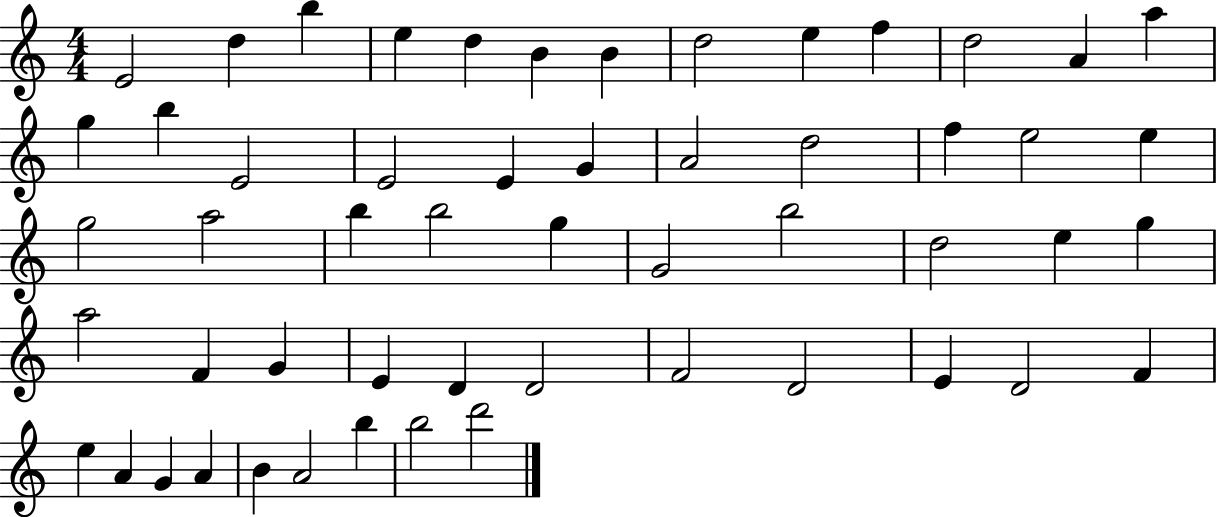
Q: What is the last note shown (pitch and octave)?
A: D6